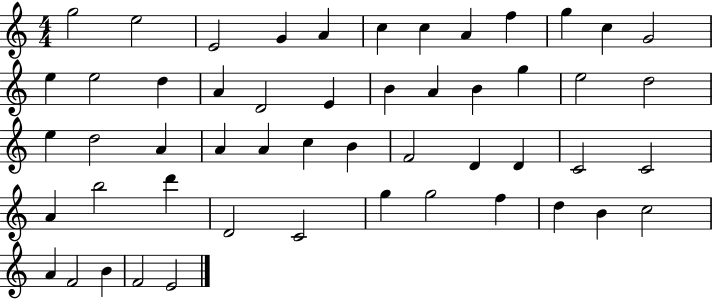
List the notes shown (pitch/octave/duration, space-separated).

G5/h E5/h E4/h G4/q A4/q C5/q C5/q A4/q F5/q G5/q C5/q G4/h E5/q E5/h D5/q A4/q D4/h E4/q B4/q A4/q B4/q G5/q E5/h D5/h E5/q D5/h A4/q A4/q A4/q C5/q B4/q F4/h D4/q D4/q C4/h C4/h A4/q B5/h D6/q D4/h C4/h G5/q G5/h F5/q D5/q B4/q C5/h A4/q F4/h B4/q F4/h E4/h